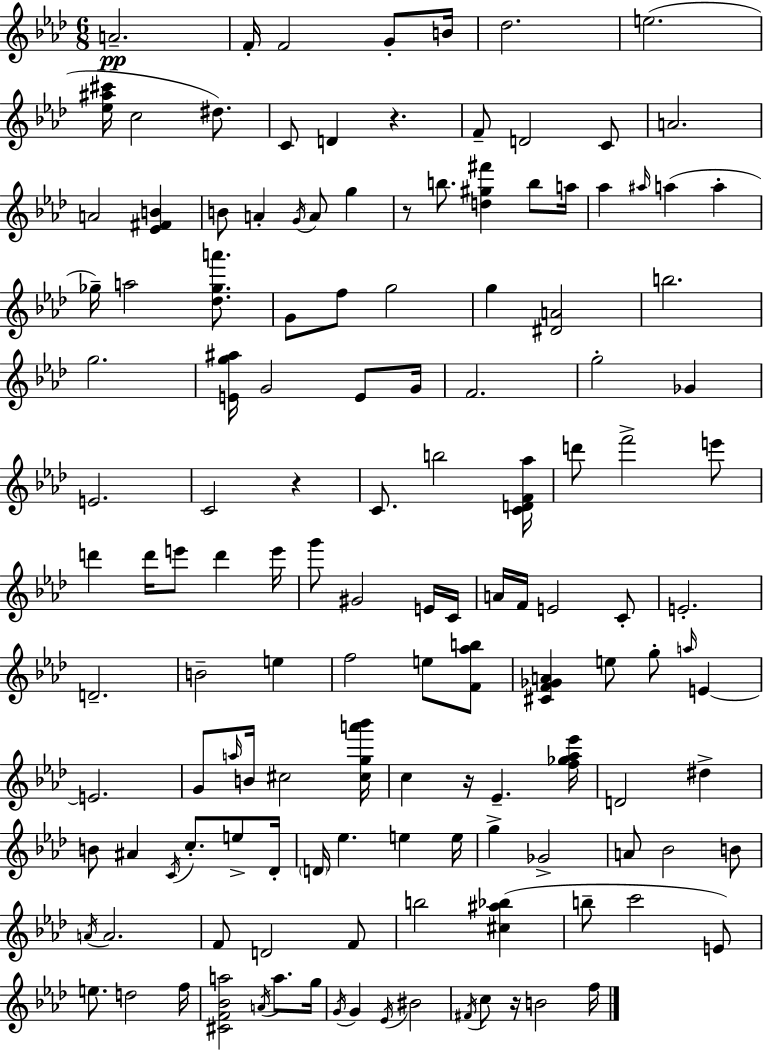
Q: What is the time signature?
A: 6/8